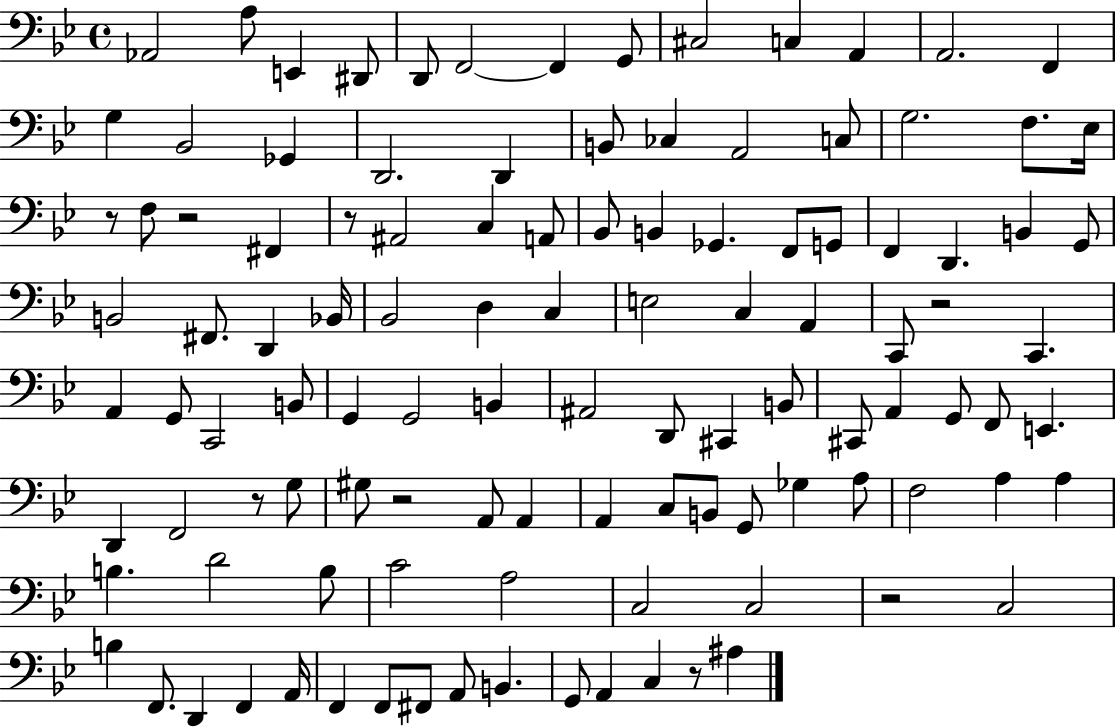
{
  \clef bass
  \time 4/4
  \defaultTimeSignature
  \key bes \major
  aes,2 a8 e,4 dis,8 | d,8 f,2~ f,4 g,8 | cis2 c4 a,4 | a,2. f,4 | \break g4 bes,2 ges,4 | d,2. d,4 | b,8 ces4 a,2 c8 | g2. f8. ees16 | \break r8 f8 r2 fis,4 | r8 ais,2 c4 a,8 | bes,8 b,4 ges,4. f,8 g,8 | f,4 d,4. b,4 g,8 | \break b,2 fis,8. d,4 bes,16 | bes,2 d4 c4 | e2 c4 a,4 | c,8 r2 c,4. | \break a,4 g,8 c,2 b,8 | g,4 g,2 b,4 | ais,2 d,8 cis,4 b,8 | cis,8 a,4 g,8 f,8 e,4. | \break d,4 f,2 r8 g8 | gis8 r2 a,8 a,4 | a,4 c8 b,8 g,8 ges4 a8 | f2 a4 a4 | \break b4. d'2 b8 | c'2 a2 | c2 c2 | r2 c2 | \break b4 f,8. d,4 f,4 a,16 | f,4 f,8 fis,8 a,8 b,4. | g,8 a,4 c4 r8 ais4 | \bar "|."
}